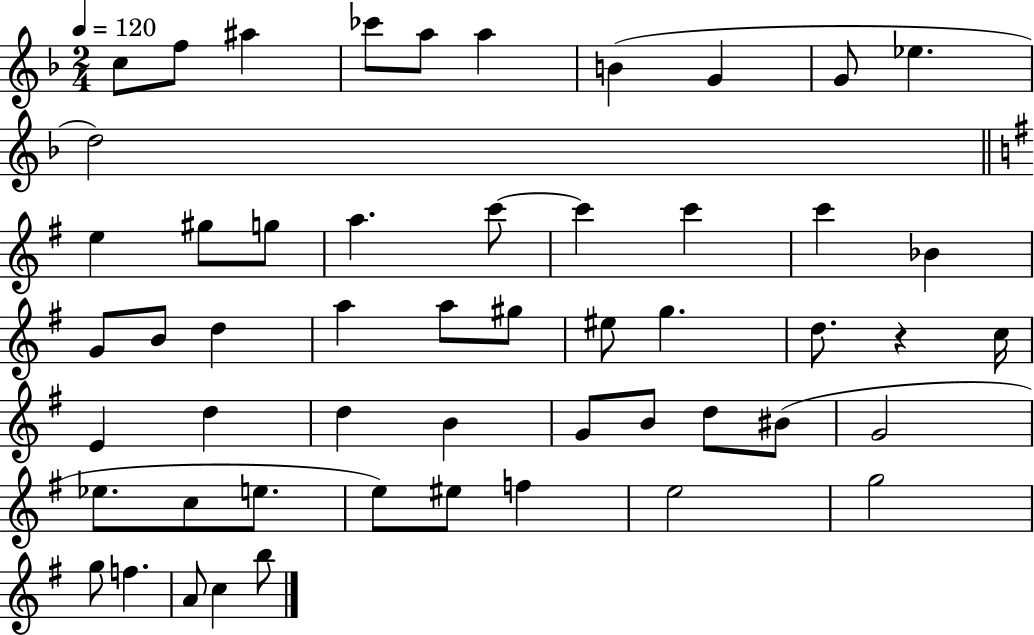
X:1
T:
M:2/4
L:1/8
Q:1/4=120
K:F
c f ^a2 | _c' a a2 | (=B2 G2 | G _e3 |
d4) ||
K:Em
e2 ^g =g | a3 c'- | c'2 c'2 | c'2 _B2 |
G B d2 | a2 a ^g | ^e g3 | d3/2 z2 c/2 |
E2 d2 | d2 B2 | G B d (^B | G4 |
_e3/2 c =e3/2 | e) ^e =f2 | e4 | g4 |
g =f3 | A c2 b |]